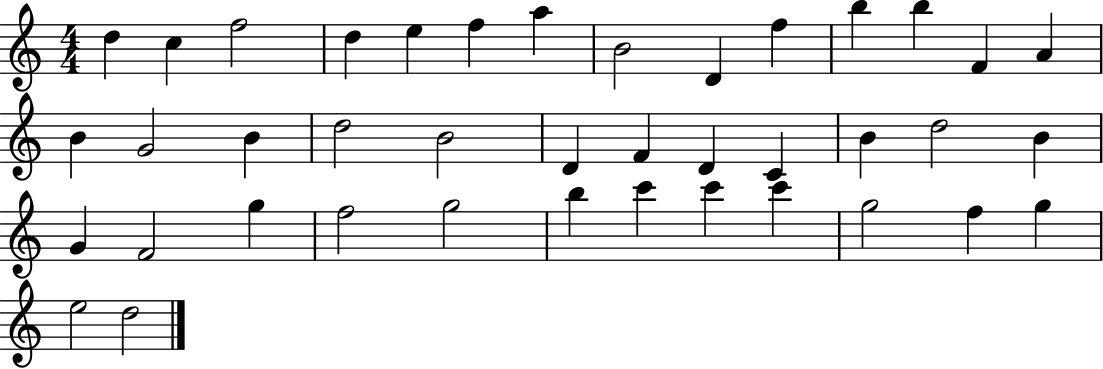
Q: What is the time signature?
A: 4/4